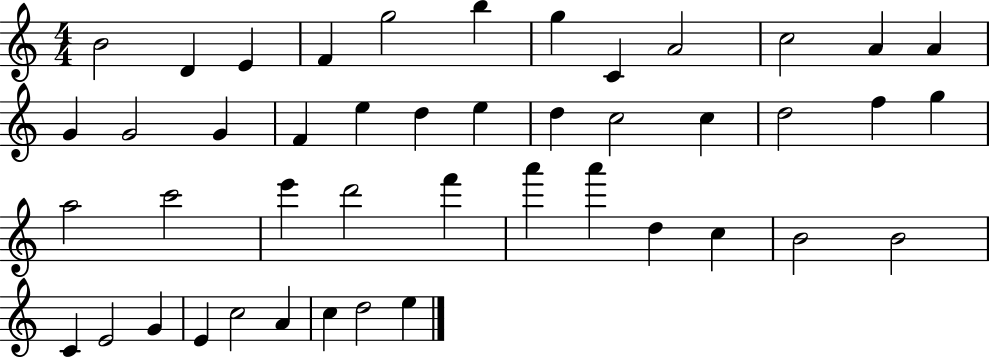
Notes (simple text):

B4/h D4/q E4/q F4/q G5/h B5/q G5/q C4/q A4/h C5/h A4/q A4/q G4/q G4/h G4/q F4/q E5/q D5/q E5/q D5/q C5/h C5/q D5/h F5/q G5/q A5/h C6/h E6/q D6/h F6/q A6/q A6/q D5/q C5/q B4/h B4/h C4/q E4/h G4/q E4/q C5/h A4/q C5/q D5/h E5/q